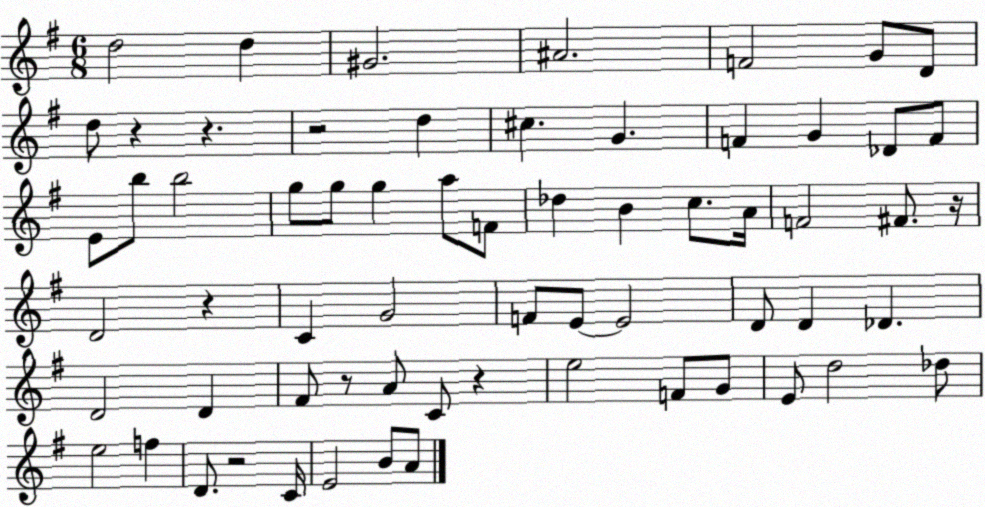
X:1
T:
M:6/8
L:1/8
K:G
d4 d2 | ^G6 | ^A6 | =F4 G D |
d z2 z3 | z4 d2 | ^c3 G3 | =F2 G2 _D =F |
E b b4 | g g g2 a =F | _d2 B2 c3/2 A/2 | =F4 ^F3/2 z/2 |
D4 z2 | C2 G4 | =F E- E4 | D D2 _D3 |
D4 D2 | F z A C z2 | e4 =F G | E d4 _d |
e4 =f2 | D3/2 z4 C/2 | E4 B A |]